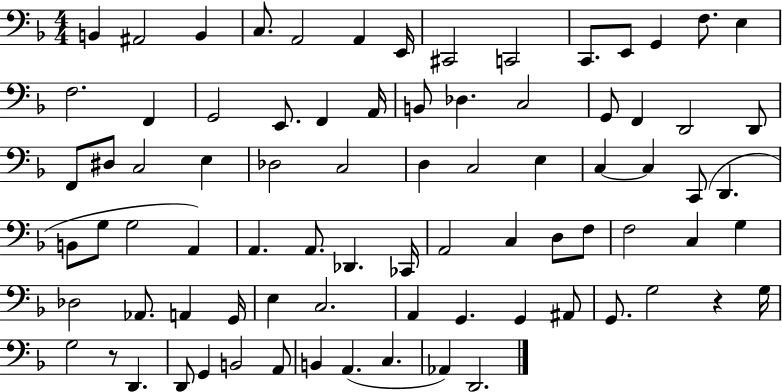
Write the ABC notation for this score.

X:1
T:
M:4/4
L:1/8
K:F clef=bass
=B,,2 ^A,,4 =B,,2 | C,3/2 A,,4 A,,2 E,,/2 | ^C,,4 =C,,4 | C,,3/2 E,, G,,2 F,3/2 E,2 |
F,6 F,,2 | G,,4 E,,3/2 F,,2 A,,/2 | =B,, _D,3 C,4 | G,, F,,2 D,,4 D,, |
F,, ^D, C,4 E,2 | _D,4 C,4 | D,2 C,4 E,2 | C,2- C,2 (C,, D,,3 |
=B,, G, G,4 A,,2) | A,,3 A,,3/2 _D,,3 _C,,/2 | A,,4 C,2 D, F, | F,4 C,2 G,2 |
_D,4 _A,,3/2 =A,,2 G,,/2 | E,2 C,6 | A,,2 G,,3 G,,2 ^A,, | G,,3/2 G,4 z2 G,/2 |
G,4 z D,,3 | D,, G,,2 =B,,4 A,, | =B,,2 (A,,3 C,3 | _A,,2) D,,6 |]